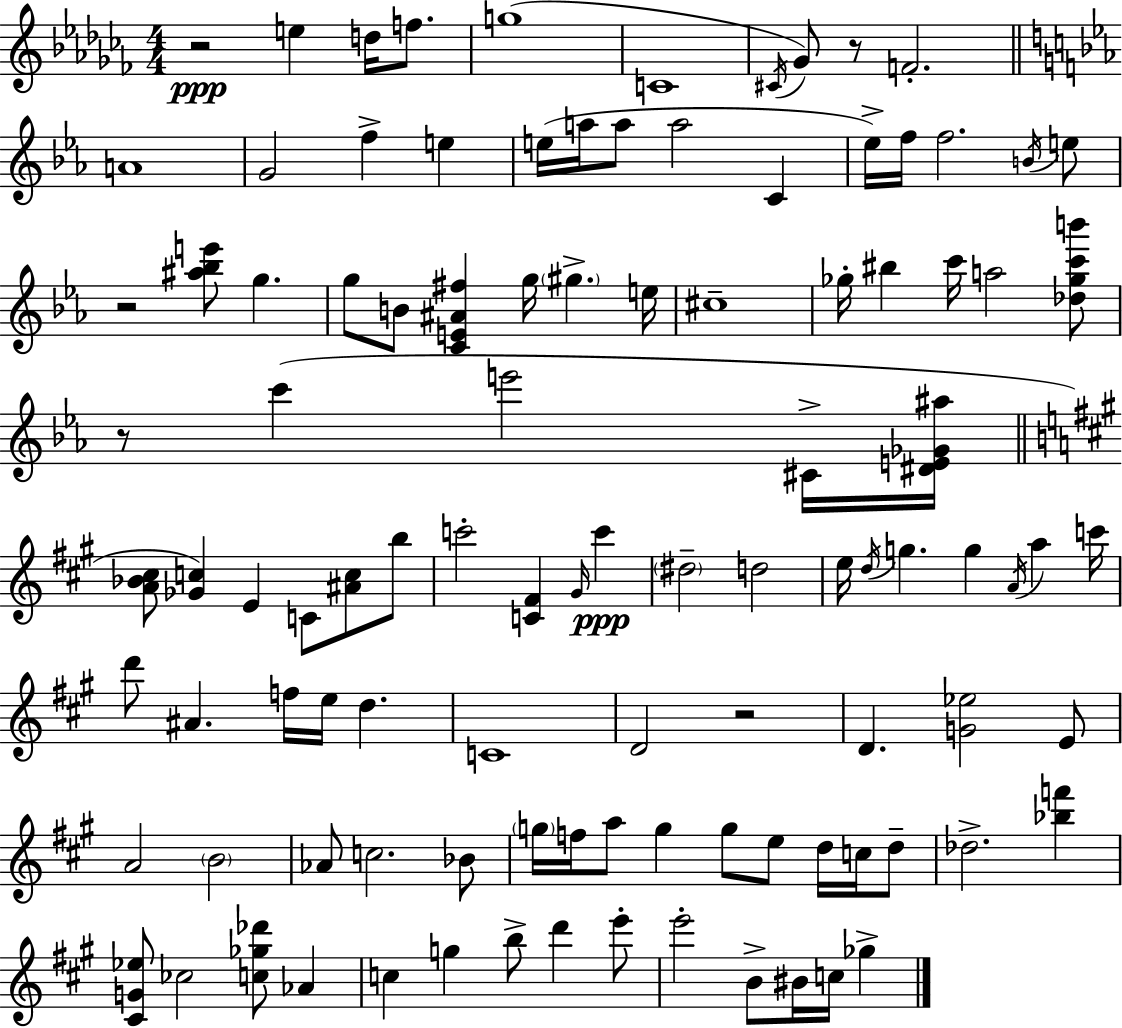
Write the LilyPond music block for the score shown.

{
  \clef treble
  \numericTimeSignature
  \time 4/4
  \key aes \minor
  r2\ppp e''4 d''16 f''8. | g''1( | c'1 | \acciaccatura { cis'16 } ges'8) r8 f'2.-. | \break \bar "||" \break \key ees \major a'1 | g'2 f''4-> e''4 | e''16( a''16 a''8 a''2 c'4 | ees''16->) f''16 f''2. \acciaccatura { b'16 } e''8 | \break r2 <ais'' bes'' e'''>8 g''4. | g''8 b'8 <c' e' ais' fis''>4 g''16 \parenthesize gis''4.-> e''16 | cis''1-- | ges''16-. bis''4 c'''16 a''2 <des'' ges'' c''' b'''>8 | \break r8 c'''4( e'''2 cis'16-> <dis' e' ges' ais''>16 | \bar "||" \break \key a \major <a' bes' cis''>8 <ges' c''>4) e'4 c'8 <ais' c''>8 b''8 | c'''2-. <c' fis'>4 \grace { gis'16 }\ppp c'''4 | \parenthesize dis''2-- d''2 | e''16 \acciaccatura { d''16 } g''4. g''4 \acciaccatura { a'16 } a''4 c'''16 | \break d'''8 ais'4. f''16 e''16 d''4. | c'1 | d'2 r2 | d'4. <g' ees''>2 e'8 | \break a'2 \parenthesize b'2 | aes'8 c''2. bes'8 | \parenthesize g''16 f''16 a''8 g''4 g''8 e''8 d''16 c''16 d''8-- | des''2.-> <bes'' f'''>4 | \break <cis' g' ees''>8 ces''2 <c'' ges'' des'''>8 aes'4 | c''4 g''4 b''8-> d'''4 e'''8-. | e'''2-. b'8-> bis'16 c''16 ges''4-> | \bar "|."
}